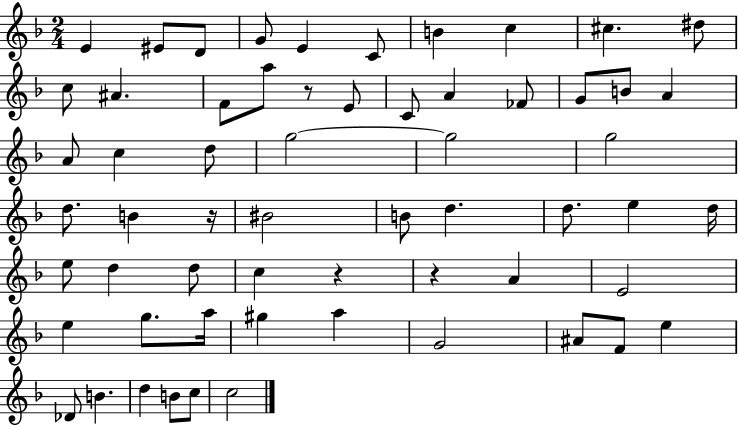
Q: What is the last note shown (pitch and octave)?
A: C5